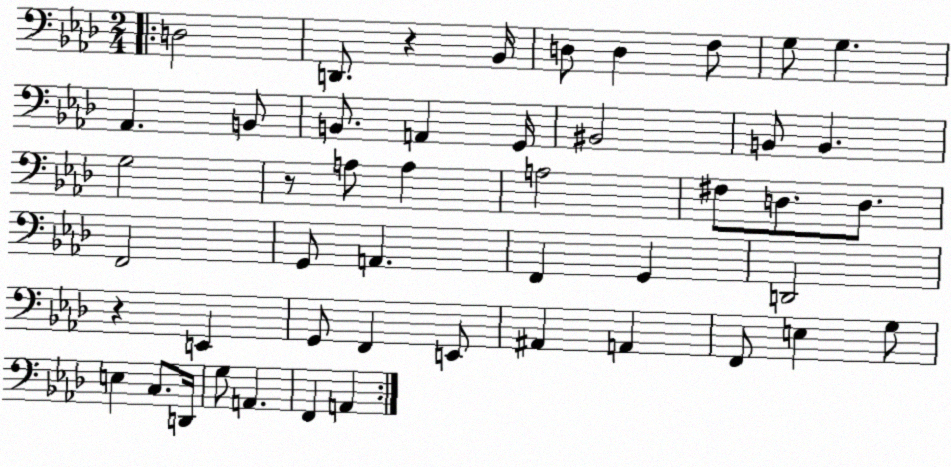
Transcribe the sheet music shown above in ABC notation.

X:1
T:
M:2/4
L:1/8
K:Ab clef=bass
|: =D,4 | =D,,3/2 z2 B,,/2 | =D, =D,2 F, | G, G,3 |
A,,3 =B,, | =B,,3/2 =A,,2 G,,/2 | ^B,,4 | =B,, =B,,3 |
G,4 | z =A, =A,2 | =A,4 | ^F, =D,3/2 =D,3/2 |
F,,4 | G,, =A,,3 | F,,2 G,,2 | =D,,4 |
z2 =E,,2 | G,, F,,2 =E,, | ^A,,2 =A,,2 | F,, =E,2 G, |
=E,2 C,3/2 =D,,/2 | G, =A,,3 | F,,2 =A,,2 :|